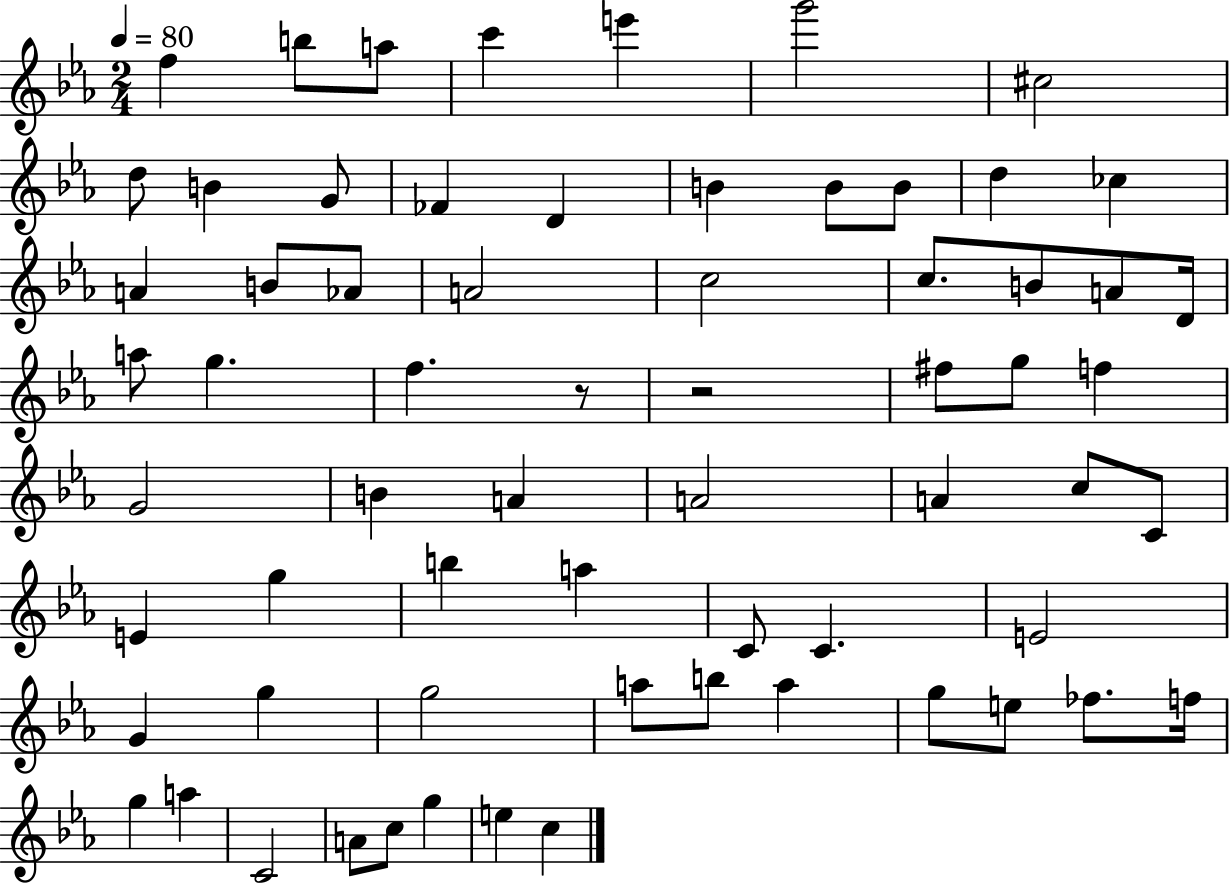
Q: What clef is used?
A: treble